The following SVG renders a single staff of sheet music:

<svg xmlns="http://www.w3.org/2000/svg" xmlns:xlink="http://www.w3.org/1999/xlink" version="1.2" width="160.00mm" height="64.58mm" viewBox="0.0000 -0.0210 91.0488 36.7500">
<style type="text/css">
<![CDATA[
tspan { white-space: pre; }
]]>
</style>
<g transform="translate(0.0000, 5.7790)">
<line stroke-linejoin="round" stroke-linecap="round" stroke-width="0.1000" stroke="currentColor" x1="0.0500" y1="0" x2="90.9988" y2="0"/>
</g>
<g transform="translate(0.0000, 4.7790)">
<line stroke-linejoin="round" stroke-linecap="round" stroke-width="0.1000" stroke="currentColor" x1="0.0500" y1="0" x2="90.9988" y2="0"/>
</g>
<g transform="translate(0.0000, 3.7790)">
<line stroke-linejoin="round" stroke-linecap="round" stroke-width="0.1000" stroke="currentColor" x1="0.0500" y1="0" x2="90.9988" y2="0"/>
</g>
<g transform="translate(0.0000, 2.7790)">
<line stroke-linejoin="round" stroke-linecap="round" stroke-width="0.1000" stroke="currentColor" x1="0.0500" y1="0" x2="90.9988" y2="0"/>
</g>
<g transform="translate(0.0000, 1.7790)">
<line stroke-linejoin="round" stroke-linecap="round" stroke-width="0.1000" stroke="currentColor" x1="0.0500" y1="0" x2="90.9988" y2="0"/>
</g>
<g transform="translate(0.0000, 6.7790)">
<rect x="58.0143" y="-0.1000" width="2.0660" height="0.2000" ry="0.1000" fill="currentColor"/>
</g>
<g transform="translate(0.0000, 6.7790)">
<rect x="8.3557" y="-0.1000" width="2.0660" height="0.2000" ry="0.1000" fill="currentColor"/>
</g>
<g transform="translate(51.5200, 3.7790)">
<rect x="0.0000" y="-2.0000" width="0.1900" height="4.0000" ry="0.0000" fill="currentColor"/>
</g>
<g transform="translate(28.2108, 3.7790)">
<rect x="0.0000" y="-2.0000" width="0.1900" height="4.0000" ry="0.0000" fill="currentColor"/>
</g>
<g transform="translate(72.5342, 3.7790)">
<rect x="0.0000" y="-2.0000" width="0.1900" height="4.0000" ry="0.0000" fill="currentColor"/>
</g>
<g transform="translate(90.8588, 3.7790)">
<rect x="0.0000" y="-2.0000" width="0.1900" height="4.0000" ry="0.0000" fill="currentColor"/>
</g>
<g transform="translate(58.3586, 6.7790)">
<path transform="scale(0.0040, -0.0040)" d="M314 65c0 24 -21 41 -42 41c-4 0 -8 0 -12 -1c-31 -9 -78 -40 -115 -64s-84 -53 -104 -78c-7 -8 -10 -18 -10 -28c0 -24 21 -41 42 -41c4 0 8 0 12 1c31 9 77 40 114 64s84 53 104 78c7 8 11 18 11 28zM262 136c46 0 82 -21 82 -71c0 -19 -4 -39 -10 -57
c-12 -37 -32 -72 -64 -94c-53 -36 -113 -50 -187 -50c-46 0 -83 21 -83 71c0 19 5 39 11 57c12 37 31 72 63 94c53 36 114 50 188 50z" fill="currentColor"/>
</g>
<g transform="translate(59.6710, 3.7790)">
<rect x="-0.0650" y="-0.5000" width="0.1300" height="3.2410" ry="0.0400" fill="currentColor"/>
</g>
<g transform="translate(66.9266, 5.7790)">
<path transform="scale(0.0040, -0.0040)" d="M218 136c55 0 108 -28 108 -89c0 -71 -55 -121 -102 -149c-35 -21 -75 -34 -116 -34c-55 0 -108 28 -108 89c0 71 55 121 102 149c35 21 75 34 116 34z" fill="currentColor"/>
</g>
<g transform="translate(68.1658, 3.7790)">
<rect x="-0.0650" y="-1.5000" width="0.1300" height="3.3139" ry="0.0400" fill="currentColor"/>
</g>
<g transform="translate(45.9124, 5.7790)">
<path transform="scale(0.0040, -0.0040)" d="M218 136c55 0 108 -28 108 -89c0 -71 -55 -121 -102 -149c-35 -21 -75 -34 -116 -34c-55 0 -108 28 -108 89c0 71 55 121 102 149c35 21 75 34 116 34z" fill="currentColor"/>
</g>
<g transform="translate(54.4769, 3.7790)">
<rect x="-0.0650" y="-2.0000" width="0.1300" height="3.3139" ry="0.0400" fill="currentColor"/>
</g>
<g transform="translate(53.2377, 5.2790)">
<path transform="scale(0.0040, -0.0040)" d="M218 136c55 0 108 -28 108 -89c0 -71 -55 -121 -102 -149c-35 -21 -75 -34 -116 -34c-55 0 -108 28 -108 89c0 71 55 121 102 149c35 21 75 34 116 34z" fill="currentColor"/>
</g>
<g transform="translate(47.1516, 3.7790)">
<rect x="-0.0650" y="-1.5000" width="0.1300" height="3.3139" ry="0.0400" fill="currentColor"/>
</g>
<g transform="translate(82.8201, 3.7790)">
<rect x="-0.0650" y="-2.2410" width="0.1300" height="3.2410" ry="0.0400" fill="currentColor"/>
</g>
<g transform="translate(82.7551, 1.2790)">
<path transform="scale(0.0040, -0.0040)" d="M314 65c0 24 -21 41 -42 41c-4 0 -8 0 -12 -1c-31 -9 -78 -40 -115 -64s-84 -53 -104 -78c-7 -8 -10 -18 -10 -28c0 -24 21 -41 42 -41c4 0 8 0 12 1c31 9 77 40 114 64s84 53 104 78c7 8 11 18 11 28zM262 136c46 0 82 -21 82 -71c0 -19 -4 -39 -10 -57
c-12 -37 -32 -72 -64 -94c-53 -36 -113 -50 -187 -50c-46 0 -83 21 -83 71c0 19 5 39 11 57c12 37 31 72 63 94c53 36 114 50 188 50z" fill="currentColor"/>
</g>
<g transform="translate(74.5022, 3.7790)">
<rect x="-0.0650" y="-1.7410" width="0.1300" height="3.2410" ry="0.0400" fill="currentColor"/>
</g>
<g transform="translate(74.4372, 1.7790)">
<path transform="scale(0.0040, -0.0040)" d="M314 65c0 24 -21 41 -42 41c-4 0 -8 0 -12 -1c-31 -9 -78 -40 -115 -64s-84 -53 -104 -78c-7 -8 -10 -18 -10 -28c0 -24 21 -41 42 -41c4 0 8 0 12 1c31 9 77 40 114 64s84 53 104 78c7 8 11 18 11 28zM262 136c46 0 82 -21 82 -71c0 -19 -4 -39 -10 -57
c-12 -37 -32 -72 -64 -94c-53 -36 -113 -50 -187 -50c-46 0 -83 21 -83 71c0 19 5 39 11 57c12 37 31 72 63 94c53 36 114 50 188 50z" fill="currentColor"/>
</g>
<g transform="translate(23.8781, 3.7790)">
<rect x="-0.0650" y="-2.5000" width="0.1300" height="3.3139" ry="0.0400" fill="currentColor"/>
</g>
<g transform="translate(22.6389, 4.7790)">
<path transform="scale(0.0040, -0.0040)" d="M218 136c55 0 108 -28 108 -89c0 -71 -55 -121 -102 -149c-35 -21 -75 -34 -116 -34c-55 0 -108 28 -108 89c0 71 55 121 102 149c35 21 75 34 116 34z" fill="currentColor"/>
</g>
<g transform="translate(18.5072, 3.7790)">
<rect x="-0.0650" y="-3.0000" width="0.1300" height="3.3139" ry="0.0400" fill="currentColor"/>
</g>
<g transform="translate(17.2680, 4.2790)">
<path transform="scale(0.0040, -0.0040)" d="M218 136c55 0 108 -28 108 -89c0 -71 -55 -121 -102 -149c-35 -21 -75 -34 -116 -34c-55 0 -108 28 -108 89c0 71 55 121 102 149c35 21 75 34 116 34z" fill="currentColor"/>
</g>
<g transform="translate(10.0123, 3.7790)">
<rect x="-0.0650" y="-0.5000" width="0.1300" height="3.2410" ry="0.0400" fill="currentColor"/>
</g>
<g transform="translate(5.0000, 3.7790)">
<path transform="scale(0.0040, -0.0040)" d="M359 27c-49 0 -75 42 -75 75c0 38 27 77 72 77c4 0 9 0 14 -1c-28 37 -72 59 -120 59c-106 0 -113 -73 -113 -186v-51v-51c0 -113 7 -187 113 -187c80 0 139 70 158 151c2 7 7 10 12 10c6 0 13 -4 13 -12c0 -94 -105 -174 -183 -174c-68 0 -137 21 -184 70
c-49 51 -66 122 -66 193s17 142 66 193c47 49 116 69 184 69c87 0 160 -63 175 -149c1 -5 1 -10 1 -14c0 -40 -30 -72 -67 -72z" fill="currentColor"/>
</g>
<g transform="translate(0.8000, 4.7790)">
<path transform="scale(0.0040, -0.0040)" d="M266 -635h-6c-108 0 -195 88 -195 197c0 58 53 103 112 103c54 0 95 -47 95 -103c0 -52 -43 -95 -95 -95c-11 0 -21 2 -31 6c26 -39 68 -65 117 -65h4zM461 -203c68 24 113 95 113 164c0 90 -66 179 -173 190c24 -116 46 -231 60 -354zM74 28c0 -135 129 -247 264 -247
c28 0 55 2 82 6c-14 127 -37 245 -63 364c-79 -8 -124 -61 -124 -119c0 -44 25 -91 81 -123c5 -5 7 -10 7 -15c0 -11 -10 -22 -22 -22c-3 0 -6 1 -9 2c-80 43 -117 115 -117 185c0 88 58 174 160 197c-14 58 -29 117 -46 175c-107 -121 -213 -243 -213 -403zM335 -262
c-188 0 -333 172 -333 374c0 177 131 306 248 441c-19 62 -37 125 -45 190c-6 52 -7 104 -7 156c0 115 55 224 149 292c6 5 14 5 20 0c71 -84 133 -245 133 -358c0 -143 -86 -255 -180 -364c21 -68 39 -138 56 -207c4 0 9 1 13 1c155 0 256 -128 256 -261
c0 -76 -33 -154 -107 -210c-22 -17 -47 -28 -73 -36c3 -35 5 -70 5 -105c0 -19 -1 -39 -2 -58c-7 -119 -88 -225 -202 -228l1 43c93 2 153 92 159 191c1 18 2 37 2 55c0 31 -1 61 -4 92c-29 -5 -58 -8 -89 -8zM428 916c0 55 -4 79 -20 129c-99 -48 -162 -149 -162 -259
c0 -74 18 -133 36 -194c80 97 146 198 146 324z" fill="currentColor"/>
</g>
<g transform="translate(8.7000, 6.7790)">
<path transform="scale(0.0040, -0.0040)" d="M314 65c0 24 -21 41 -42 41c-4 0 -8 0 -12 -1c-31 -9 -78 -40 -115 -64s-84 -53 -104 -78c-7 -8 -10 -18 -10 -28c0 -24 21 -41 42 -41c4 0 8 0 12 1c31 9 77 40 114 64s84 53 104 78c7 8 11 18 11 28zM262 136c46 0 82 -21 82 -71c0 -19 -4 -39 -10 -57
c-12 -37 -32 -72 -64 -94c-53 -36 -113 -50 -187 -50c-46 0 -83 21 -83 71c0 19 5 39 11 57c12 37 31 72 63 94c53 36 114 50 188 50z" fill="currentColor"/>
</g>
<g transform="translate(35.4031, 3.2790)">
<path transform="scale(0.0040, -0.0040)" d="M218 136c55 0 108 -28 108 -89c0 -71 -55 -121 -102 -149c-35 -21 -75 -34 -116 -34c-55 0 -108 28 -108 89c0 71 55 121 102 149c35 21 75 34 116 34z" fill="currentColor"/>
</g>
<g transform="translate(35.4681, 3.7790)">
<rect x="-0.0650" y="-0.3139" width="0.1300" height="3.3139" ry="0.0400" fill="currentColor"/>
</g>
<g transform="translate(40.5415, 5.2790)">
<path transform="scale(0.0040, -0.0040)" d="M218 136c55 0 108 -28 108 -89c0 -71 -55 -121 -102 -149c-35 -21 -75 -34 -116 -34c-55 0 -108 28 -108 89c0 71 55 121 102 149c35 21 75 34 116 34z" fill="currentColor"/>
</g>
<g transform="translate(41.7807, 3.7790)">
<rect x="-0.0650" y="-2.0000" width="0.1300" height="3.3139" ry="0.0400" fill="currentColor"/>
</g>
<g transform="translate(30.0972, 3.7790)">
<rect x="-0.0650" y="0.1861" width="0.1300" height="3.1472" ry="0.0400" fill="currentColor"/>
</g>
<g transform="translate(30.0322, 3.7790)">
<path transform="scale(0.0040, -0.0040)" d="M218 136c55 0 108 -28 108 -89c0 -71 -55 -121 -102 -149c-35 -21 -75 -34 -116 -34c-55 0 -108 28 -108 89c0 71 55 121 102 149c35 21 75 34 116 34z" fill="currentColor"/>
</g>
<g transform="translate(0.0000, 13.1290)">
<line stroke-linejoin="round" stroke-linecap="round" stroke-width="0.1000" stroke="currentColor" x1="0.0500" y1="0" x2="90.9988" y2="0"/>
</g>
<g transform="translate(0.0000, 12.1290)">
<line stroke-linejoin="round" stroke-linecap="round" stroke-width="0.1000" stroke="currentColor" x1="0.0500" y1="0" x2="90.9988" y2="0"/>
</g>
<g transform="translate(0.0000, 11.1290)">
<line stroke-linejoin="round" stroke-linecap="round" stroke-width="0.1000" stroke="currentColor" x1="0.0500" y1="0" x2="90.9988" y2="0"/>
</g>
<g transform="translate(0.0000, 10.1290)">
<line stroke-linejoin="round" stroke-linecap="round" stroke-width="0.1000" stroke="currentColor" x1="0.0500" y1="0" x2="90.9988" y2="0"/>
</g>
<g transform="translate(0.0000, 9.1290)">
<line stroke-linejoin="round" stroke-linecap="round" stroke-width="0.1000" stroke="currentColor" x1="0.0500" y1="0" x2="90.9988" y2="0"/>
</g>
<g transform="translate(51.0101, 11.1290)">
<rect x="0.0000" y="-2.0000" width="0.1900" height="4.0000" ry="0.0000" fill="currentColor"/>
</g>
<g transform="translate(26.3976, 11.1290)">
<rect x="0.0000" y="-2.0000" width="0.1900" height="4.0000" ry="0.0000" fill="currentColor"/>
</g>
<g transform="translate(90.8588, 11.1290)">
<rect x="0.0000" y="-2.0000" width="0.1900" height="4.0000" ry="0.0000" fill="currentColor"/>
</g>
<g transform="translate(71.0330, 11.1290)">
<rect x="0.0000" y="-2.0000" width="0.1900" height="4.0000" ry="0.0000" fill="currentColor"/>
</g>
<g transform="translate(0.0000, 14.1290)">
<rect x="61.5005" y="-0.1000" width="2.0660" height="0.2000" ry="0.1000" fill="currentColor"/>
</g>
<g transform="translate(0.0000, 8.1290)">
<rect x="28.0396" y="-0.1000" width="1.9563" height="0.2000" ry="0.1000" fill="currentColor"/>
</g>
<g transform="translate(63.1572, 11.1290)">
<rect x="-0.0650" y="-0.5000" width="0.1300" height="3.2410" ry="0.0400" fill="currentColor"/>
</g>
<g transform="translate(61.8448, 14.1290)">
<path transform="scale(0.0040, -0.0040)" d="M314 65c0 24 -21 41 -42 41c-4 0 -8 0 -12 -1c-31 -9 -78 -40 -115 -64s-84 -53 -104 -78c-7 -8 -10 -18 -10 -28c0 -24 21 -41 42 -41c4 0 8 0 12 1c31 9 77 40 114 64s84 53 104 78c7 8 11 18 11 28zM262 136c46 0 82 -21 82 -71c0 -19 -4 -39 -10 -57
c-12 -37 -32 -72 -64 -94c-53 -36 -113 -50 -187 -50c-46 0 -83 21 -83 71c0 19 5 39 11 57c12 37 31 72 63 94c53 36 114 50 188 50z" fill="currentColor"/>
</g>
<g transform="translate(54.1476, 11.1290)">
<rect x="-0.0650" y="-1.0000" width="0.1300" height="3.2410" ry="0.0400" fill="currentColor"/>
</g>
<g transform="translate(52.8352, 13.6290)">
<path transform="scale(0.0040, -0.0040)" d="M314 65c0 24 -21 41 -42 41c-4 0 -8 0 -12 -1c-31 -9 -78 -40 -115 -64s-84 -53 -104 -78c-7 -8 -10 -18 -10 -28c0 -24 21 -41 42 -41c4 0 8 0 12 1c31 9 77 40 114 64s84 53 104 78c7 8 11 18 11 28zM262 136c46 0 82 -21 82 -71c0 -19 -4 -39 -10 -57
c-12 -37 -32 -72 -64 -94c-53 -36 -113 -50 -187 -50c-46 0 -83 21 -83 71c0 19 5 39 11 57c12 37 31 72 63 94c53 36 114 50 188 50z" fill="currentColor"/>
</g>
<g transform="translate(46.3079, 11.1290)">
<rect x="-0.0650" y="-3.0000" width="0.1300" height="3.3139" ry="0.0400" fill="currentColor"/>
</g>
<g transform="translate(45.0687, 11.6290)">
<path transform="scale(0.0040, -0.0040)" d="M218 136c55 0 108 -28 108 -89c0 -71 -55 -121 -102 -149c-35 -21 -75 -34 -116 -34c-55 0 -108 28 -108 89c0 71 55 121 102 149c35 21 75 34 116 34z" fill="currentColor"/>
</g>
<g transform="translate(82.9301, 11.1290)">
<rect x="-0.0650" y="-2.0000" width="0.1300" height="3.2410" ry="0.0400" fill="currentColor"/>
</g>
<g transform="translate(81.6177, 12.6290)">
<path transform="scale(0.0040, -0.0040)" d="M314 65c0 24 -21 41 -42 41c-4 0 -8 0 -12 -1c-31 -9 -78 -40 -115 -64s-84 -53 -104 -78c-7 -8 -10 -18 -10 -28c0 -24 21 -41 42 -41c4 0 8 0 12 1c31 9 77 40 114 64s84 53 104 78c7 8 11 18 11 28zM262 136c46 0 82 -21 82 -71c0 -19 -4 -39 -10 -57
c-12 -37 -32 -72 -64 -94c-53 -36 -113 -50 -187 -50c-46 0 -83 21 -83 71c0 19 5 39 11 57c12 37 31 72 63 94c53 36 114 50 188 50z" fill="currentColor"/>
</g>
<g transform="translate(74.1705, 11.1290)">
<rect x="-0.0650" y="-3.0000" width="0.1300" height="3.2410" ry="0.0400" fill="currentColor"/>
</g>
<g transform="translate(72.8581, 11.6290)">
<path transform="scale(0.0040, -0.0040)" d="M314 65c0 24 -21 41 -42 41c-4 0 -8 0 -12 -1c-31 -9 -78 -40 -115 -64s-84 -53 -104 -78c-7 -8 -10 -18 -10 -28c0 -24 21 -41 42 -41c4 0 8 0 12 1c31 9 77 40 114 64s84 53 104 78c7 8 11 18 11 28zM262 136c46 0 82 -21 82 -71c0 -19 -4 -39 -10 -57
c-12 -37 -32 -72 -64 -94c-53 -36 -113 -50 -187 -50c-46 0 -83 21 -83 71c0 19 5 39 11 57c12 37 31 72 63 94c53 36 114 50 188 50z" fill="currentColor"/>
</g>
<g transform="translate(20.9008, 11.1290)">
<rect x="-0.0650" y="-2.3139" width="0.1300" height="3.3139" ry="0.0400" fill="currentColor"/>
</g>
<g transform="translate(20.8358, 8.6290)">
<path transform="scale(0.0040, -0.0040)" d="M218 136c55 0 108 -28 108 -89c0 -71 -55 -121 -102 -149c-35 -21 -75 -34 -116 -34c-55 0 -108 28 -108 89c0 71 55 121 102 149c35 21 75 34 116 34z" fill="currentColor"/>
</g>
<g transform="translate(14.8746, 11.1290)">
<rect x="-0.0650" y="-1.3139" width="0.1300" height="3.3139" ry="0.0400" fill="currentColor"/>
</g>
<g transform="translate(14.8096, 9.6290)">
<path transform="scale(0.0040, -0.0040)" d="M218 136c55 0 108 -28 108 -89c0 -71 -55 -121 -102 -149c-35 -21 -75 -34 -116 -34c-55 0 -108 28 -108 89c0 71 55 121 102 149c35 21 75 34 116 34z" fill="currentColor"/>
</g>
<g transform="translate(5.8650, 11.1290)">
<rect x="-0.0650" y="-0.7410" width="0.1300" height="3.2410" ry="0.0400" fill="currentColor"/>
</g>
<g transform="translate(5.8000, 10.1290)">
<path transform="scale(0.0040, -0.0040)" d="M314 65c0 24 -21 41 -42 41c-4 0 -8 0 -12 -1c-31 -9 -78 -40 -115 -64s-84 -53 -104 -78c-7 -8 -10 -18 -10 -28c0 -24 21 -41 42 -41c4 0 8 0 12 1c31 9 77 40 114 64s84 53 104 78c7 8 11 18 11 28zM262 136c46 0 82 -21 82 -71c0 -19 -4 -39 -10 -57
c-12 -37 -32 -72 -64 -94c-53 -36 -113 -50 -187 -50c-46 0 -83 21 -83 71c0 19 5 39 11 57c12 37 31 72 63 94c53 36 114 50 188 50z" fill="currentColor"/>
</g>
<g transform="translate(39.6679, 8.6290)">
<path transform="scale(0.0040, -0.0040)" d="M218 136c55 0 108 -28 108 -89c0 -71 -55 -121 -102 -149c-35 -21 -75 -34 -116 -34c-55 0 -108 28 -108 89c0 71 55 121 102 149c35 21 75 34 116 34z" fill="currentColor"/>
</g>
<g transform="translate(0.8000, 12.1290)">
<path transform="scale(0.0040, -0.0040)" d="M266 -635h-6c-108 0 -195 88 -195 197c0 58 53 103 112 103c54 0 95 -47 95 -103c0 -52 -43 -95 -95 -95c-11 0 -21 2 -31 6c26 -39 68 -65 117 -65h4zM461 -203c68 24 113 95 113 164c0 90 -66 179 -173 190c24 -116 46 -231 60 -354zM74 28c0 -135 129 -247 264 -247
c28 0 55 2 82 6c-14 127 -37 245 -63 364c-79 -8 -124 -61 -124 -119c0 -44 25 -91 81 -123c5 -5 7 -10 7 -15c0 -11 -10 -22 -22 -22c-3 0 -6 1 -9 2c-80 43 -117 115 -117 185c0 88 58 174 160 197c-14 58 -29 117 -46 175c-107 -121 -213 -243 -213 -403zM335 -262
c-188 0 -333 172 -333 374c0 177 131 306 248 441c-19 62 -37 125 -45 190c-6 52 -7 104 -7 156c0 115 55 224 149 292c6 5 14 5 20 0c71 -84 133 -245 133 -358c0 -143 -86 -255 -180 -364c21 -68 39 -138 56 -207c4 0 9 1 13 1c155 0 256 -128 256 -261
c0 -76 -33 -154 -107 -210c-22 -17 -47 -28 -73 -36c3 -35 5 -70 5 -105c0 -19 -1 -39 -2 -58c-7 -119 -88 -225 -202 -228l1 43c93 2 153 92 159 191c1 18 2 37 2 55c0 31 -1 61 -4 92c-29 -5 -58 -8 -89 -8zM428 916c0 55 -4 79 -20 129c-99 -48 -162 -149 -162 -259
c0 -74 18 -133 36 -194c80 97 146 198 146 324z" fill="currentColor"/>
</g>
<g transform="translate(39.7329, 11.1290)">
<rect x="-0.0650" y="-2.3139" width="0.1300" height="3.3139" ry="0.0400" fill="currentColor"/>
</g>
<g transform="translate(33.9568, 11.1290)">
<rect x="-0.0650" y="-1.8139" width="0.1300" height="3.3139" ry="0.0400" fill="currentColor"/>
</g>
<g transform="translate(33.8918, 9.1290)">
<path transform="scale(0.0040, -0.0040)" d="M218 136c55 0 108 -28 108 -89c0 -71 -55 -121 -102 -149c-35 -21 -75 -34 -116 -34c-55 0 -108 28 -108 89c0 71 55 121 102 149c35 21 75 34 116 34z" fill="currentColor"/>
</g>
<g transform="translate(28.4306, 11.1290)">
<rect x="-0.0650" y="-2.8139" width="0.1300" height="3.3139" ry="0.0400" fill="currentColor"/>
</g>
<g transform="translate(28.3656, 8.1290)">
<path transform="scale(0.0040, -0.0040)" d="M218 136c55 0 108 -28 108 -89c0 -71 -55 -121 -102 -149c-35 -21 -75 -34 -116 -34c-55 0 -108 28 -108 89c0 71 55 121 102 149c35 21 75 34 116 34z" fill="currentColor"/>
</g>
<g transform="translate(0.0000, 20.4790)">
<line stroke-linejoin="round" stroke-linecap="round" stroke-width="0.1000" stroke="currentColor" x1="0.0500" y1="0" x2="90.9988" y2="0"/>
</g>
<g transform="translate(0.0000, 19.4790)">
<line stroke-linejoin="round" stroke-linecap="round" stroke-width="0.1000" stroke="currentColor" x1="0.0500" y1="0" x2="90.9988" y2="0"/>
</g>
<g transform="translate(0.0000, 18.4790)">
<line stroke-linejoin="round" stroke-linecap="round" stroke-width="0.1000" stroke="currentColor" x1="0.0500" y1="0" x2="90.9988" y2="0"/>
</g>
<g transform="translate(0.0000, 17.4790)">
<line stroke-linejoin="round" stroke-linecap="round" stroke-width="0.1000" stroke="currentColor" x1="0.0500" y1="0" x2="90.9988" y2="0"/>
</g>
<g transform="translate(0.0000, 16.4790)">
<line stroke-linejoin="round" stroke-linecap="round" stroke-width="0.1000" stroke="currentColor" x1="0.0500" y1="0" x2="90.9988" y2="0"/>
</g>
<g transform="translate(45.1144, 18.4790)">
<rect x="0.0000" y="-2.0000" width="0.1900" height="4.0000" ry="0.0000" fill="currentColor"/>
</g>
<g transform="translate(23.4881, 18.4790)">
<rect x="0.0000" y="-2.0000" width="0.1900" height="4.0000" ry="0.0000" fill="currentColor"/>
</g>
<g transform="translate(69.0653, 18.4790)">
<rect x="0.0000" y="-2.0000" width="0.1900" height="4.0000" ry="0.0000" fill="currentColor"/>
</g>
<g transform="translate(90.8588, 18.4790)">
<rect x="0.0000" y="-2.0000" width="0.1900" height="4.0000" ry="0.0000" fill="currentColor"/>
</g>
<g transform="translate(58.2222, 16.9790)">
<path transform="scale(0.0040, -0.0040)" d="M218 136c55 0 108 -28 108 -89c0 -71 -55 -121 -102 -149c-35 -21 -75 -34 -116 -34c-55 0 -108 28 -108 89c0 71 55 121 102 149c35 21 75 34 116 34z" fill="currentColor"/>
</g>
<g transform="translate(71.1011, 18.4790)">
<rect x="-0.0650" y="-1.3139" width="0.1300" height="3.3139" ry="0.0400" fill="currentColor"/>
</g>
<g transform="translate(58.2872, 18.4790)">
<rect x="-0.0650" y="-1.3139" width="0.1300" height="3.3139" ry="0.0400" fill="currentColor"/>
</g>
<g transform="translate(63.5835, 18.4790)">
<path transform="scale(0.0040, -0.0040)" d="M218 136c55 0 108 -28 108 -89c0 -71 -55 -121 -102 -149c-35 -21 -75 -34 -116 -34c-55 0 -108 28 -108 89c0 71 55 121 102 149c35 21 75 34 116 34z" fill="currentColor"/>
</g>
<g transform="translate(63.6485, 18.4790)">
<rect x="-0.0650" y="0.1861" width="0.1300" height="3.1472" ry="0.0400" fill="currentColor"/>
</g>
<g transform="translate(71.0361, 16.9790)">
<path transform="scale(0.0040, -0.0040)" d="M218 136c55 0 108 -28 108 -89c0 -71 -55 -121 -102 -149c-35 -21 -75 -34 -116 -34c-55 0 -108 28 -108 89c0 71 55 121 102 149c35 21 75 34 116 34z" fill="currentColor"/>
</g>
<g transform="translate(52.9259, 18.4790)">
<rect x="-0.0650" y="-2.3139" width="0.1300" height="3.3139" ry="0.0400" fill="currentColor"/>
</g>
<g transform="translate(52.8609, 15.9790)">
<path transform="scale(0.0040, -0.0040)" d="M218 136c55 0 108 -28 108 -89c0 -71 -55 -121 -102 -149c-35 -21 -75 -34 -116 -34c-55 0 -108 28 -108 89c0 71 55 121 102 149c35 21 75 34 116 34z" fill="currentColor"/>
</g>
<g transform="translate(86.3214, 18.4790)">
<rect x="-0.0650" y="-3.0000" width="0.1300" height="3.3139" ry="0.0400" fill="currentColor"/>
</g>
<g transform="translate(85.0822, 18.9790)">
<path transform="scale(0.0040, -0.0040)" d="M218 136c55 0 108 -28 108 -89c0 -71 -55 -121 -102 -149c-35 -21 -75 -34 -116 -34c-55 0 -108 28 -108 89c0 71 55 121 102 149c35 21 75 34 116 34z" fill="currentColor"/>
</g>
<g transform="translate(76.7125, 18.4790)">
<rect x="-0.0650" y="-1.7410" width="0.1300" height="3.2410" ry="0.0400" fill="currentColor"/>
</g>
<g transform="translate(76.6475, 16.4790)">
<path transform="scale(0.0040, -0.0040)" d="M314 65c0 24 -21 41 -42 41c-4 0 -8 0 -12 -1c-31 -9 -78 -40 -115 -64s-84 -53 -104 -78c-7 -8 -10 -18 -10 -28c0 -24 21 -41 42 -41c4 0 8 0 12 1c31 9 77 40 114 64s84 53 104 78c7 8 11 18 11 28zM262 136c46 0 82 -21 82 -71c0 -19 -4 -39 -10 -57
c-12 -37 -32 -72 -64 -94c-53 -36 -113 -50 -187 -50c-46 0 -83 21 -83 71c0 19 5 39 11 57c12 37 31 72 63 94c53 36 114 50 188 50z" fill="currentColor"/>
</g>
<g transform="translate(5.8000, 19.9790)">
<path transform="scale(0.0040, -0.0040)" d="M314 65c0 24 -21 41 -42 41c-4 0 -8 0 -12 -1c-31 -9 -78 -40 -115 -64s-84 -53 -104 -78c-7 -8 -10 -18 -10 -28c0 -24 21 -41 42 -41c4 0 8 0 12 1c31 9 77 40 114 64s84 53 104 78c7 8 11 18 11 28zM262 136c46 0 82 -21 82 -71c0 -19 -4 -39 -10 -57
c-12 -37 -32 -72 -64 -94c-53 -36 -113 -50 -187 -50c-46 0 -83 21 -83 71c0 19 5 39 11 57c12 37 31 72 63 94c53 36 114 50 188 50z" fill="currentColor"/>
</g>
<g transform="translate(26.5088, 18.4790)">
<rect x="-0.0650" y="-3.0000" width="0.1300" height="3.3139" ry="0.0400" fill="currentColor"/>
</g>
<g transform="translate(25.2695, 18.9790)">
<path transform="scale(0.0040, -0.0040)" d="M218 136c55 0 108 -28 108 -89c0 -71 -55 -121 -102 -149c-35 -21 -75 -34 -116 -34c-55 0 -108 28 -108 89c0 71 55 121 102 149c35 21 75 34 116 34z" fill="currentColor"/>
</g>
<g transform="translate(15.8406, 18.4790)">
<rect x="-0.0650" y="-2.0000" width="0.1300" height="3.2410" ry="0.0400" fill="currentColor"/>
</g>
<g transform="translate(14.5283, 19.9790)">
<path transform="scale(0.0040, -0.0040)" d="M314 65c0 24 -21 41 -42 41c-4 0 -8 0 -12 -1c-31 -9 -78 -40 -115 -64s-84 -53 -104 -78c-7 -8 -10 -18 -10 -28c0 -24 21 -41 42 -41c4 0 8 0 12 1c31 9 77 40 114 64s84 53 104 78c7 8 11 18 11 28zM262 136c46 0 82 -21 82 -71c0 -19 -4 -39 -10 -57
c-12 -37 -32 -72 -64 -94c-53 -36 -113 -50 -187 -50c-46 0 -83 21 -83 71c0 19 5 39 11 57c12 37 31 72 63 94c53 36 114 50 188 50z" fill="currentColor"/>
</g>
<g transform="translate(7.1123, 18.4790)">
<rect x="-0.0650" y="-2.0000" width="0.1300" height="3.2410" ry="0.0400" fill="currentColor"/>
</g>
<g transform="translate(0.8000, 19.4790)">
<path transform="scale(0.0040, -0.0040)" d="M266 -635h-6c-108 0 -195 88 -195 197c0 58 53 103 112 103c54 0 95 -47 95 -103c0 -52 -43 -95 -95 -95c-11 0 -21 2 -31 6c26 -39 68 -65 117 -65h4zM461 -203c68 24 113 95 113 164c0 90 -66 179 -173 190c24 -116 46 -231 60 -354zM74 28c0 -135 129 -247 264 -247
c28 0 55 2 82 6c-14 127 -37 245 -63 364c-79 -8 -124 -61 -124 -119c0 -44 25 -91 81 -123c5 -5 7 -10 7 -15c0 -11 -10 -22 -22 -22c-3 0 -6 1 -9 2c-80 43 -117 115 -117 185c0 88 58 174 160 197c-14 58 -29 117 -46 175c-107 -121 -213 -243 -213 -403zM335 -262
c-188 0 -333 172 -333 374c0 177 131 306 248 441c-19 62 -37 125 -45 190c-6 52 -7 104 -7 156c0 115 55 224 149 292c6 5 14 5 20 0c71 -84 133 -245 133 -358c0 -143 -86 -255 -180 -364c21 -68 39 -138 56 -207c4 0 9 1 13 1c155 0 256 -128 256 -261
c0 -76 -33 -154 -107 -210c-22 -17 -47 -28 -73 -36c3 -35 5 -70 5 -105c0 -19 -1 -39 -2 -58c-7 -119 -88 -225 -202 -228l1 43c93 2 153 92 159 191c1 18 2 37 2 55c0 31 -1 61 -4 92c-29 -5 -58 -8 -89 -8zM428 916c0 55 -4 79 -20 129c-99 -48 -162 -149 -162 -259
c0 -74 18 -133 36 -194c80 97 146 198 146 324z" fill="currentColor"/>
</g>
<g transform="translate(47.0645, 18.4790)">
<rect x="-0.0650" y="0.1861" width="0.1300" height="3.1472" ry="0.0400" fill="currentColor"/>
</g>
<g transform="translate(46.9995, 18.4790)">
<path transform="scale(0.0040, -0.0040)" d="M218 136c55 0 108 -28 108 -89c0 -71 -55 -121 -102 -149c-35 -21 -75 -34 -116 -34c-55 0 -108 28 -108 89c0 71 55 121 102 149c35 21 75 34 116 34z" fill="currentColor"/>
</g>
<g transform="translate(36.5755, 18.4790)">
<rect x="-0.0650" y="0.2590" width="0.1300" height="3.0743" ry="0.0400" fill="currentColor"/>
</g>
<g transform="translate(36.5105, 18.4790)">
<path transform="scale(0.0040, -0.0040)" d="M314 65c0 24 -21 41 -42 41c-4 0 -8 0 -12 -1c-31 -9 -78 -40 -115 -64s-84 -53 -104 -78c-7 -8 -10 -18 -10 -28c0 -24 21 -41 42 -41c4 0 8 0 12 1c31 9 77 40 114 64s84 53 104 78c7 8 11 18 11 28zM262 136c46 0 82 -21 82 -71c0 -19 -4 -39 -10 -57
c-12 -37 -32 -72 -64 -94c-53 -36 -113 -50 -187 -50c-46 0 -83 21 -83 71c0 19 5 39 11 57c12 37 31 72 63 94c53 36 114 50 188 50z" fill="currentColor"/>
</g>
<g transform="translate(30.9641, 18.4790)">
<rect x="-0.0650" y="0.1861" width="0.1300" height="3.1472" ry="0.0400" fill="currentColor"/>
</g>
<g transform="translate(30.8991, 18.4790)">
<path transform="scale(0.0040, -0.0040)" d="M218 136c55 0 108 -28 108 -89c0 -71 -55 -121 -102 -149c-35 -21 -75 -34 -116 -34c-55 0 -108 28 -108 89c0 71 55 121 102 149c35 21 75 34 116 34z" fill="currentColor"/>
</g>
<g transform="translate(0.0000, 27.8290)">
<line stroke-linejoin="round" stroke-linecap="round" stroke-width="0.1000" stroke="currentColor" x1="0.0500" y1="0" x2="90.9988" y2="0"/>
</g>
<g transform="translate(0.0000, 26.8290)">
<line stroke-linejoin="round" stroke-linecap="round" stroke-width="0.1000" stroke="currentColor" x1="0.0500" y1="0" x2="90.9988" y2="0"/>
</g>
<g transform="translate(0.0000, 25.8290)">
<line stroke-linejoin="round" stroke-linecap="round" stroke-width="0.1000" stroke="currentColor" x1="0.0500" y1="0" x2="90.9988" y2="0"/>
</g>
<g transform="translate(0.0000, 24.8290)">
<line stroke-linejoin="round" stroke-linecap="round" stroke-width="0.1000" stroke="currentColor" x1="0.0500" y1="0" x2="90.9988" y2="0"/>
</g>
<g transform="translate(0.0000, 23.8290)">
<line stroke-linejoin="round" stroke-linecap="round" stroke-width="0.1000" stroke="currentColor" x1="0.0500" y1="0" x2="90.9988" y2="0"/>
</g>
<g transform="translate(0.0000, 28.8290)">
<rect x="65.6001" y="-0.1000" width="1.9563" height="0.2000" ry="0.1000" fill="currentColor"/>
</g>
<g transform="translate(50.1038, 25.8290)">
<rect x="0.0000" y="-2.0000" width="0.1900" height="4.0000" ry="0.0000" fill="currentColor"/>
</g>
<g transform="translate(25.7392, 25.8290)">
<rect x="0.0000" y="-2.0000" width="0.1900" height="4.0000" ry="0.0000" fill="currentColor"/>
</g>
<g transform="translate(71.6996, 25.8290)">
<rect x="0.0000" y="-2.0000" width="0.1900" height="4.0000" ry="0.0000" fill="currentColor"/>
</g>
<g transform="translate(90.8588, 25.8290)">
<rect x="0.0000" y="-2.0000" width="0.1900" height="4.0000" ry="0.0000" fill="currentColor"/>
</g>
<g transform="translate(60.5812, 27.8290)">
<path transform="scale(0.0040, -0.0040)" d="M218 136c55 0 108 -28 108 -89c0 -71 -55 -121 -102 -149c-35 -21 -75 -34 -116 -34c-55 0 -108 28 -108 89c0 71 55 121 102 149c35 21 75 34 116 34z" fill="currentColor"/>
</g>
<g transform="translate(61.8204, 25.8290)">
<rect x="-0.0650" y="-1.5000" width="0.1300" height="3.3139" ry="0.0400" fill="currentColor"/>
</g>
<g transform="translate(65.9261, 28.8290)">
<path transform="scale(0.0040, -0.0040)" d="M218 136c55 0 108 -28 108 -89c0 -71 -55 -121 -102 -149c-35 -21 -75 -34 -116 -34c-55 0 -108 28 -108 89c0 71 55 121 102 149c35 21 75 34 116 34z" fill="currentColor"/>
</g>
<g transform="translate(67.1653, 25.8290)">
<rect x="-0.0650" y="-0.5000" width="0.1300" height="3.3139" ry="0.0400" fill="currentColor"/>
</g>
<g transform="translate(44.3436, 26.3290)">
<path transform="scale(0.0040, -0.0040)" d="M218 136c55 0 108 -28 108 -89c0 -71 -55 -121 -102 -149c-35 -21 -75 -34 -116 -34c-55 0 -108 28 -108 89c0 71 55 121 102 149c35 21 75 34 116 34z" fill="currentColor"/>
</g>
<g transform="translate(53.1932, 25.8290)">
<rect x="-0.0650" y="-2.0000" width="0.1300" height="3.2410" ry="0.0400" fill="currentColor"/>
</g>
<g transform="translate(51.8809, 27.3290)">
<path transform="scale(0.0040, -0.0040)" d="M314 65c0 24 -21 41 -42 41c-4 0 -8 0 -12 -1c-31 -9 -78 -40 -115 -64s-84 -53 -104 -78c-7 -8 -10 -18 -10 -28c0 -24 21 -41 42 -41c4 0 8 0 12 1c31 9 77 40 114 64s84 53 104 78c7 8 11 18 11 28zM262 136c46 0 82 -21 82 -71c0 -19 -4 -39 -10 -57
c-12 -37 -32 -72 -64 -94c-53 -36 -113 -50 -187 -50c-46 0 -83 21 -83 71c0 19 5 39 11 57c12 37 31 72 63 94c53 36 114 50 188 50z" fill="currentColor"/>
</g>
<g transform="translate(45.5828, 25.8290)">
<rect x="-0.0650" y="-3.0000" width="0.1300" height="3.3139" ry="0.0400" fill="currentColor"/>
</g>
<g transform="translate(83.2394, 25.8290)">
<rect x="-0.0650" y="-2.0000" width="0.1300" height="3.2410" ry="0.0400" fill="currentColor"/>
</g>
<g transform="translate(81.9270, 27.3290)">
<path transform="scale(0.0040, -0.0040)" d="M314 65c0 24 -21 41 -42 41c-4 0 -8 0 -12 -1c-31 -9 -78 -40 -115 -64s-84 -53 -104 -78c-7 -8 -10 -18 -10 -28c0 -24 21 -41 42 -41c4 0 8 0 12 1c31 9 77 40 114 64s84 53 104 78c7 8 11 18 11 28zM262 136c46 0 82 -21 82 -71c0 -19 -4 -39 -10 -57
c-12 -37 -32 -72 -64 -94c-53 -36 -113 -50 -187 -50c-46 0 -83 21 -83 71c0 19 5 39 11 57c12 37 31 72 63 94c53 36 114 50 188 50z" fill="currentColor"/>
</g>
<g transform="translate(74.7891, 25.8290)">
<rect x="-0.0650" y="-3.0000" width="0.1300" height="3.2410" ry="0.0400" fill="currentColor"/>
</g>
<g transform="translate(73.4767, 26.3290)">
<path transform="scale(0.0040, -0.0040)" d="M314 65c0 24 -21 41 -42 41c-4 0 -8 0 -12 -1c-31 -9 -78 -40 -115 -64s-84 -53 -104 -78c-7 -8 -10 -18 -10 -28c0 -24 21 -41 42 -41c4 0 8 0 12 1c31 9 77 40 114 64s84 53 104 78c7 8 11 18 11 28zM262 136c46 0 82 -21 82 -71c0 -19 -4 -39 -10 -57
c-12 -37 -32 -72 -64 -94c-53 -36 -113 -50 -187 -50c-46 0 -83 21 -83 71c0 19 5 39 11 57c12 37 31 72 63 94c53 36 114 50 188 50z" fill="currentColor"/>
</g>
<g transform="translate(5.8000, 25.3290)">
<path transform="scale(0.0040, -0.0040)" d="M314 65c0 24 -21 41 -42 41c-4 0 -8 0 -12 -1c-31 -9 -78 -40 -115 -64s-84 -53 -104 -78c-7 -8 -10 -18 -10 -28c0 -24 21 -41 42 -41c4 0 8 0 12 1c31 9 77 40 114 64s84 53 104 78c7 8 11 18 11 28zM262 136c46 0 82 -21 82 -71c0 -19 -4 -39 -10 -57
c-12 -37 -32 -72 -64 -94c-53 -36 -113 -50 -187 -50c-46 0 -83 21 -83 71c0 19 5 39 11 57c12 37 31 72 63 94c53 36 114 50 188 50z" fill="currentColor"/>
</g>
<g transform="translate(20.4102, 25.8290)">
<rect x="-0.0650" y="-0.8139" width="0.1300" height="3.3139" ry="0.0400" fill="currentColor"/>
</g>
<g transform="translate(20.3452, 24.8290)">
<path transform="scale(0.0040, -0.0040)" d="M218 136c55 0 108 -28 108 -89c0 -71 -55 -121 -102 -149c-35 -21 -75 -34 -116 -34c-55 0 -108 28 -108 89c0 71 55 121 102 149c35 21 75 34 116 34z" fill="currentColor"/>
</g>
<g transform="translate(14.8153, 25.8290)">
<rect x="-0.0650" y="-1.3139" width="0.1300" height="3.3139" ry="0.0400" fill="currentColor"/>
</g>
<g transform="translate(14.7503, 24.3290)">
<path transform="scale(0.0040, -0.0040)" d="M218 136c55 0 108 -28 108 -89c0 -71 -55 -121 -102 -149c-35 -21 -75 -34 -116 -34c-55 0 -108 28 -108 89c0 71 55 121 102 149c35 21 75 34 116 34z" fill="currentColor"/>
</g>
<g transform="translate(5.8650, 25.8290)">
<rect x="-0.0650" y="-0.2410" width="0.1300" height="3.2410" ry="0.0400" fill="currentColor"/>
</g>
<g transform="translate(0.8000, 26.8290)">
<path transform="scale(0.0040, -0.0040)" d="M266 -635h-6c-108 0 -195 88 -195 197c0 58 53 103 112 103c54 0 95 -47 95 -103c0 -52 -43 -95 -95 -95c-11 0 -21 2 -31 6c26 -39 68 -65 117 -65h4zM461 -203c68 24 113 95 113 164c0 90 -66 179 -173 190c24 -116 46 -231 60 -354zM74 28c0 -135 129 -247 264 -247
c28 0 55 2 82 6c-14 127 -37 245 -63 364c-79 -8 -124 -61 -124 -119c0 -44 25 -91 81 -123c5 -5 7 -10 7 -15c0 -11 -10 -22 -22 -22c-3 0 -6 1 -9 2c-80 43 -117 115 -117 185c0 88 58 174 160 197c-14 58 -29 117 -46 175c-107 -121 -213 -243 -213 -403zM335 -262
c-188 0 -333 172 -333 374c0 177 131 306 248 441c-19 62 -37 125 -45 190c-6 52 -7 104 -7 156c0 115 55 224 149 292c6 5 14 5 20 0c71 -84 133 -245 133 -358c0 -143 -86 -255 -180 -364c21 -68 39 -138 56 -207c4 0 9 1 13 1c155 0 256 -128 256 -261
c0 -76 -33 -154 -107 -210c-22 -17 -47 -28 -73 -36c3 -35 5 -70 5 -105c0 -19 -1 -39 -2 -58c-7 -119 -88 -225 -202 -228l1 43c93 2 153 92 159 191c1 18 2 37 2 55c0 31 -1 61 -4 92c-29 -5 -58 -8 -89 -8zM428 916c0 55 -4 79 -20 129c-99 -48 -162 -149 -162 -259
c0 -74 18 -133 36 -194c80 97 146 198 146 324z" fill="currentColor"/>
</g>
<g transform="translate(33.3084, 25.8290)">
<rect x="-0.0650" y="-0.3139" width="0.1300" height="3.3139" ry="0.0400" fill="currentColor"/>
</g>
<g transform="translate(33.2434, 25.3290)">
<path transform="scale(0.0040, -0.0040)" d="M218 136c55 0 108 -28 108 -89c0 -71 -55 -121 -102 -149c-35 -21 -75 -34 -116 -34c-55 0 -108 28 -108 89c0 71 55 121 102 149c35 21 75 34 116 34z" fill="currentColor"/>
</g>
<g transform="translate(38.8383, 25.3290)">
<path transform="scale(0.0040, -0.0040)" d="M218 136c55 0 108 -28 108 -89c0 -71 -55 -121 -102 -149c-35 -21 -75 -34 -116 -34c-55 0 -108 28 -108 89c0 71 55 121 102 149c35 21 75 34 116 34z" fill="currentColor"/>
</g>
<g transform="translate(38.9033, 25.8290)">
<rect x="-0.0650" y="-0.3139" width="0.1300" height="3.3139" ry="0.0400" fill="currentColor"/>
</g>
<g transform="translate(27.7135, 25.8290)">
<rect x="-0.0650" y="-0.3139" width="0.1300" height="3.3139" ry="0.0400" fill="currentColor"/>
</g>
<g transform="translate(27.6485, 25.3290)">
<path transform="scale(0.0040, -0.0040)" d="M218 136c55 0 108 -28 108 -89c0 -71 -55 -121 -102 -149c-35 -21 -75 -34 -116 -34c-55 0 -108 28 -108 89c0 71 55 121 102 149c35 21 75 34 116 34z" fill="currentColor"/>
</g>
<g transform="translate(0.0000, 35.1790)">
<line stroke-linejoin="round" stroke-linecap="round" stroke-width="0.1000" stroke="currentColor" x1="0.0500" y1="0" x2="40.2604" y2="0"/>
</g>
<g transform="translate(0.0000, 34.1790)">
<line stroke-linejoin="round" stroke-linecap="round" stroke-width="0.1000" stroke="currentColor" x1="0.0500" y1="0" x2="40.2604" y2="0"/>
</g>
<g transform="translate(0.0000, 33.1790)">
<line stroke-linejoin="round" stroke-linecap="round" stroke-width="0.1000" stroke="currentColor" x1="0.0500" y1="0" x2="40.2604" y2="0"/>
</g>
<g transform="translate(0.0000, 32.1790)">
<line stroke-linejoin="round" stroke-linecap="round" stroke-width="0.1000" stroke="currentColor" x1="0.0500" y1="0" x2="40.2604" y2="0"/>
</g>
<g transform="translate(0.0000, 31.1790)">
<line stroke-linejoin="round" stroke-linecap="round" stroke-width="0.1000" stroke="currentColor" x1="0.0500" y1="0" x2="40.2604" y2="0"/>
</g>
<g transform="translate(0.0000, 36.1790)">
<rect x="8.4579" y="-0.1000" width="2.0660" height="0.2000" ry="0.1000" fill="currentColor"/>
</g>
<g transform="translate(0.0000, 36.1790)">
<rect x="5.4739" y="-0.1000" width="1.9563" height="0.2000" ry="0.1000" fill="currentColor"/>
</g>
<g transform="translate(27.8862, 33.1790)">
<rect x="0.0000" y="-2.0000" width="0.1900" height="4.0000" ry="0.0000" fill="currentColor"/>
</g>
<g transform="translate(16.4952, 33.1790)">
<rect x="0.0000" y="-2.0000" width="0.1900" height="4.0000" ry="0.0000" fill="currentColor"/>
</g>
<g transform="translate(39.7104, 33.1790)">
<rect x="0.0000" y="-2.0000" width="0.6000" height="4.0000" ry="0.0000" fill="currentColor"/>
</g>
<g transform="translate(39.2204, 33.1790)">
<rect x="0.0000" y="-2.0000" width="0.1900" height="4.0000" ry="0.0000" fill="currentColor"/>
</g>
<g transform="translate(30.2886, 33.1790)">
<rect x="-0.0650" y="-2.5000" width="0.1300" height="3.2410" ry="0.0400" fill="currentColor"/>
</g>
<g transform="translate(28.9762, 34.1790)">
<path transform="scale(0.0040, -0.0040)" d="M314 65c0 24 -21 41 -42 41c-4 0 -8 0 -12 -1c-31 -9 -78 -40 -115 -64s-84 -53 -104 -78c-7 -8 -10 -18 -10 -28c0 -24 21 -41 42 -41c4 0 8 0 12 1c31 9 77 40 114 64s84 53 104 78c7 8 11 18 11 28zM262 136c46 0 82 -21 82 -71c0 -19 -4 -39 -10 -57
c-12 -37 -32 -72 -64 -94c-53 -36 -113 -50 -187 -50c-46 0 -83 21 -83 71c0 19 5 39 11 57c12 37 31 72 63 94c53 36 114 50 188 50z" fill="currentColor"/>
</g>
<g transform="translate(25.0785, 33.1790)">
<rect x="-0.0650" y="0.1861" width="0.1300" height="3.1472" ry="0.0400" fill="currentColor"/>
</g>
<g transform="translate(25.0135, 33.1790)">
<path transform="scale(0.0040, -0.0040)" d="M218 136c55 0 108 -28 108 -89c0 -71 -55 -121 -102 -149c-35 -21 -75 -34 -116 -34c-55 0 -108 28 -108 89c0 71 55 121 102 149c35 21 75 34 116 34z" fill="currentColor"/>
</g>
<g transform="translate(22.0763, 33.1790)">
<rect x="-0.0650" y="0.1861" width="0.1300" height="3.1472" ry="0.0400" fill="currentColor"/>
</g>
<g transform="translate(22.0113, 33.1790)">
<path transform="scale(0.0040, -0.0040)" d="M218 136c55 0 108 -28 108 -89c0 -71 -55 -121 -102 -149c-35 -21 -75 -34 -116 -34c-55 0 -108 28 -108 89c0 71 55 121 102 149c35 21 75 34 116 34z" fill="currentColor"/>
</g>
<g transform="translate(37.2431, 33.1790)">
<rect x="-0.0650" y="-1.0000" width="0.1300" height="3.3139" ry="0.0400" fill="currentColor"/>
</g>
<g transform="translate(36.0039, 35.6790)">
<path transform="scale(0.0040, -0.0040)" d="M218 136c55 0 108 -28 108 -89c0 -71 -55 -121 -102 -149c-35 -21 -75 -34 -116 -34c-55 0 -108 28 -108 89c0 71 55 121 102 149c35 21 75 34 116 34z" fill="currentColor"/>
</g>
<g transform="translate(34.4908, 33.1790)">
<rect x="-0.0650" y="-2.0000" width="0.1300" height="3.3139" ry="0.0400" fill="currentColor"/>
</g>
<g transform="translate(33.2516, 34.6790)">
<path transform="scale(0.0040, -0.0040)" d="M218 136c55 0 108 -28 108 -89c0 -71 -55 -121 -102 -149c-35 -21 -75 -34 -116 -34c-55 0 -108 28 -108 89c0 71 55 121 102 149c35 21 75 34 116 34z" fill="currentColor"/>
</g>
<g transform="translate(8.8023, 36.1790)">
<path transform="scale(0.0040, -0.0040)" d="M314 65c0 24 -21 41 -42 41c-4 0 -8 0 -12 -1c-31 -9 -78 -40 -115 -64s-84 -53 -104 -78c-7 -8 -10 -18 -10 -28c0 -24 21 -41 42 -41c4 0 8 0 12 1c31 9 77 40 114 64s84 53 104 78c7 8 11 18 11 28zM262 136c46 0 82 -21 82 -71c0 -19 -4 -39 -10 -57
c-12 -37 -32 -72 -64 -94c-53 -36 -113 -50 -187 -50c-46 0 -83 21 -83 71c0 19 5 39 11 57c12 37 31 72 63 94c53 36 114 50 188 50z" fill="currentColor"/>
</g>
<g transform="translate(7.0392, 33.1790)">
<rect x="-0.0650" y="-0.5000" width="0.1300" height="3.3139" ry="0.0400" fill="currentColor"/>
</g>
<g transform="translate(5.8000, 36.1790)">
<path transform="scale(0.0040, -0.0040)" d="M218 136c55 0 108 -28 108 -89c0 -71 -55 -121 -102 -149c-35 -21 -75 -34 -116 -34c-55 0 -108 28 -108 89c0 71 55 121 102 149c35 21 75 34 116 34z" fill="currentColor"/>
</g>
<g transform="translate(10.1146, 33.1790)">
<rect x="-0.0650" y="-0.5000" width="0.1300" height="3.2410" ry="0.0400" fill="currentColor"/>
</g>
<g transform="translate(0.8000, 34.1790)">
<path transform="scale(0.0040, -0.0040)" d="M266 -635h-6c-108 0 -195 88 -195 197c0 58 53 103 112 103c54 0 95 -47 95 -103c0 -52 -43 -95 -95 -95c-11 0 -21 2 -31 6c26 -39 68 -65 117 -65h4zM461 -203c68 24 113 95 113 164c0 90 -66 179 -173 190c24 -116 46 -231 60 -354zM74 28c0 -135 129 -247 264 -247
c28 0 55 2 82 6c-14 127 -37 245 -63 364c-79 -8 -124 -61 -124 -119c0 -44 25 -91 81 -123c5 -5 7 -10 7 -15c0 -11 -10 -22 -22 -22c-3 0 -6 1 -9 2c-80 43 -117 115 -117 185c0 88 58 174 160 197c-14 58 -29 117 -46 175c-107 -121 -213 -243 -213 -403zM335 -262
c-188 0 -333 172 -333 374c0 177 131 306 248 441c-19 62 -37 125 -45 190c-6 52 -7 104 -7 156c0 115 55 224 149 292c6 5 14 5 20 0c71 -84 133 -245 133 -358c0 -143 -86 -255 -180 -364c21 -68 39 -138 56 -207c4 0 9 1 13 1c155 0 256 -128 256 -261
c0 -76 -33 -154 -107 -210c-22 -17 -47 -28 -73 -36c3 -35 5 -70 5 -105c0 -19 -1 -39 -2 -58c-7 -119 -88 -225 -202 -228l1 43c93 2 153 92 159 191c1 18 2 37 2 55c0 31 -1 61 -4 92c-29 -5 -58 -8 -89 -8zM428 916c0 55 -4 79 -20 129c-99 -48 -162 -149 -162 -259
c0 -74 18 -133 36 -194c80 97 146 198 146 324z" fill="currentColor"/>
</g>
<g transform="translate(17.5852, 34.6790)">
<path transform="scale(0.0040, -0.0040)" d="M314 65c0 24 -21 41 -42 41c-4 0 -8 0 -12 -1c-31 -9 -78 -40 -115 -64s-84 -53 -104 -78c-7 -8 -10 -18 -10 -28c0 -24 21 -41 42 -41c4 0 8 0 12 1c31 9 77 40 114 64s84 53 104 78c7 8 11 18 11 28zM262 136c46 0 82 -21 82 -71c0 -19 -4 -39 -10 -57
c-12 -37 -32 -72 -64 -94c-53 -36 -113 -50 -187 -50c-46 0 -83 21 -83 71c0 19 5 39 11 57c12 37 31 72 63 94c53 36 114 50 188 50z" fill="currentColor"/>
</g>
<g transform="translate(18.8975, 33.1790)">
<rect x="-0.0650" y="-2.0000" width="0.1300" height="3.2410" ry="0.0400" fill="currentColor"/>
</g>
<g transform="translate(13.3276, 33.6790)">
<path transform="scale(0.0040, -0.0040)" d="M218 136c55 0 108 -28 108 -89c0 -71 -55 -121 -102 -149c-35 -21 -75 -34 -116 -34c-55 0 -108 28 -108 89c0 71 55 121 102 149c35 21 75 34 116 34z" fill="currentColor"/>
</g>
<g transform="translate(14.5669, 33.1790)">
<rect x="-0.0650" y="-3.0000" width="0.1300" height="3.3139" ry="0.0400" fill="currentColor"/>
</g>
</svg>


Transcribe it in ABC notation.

X:1
T:
M:C
L:1/8
K:C
C4 A2 G2 | B2 c2 F2 E2 | F2 C4 E2 | f4 g4 |
d4 e2 g2 | a2 f2 g2 A2 | D4 C4 | A4 F4 |
F4 F4 | A2 B2 B4 | B2 g2 e2 B2 | e2 f4 A2 |
c4 e2 d2 | c2 c2 c2 A2 | F4 E2 C2 | A4 F4 |
C2 C4 A2 | F4 B2 B2 | G4 F2 D2 |]